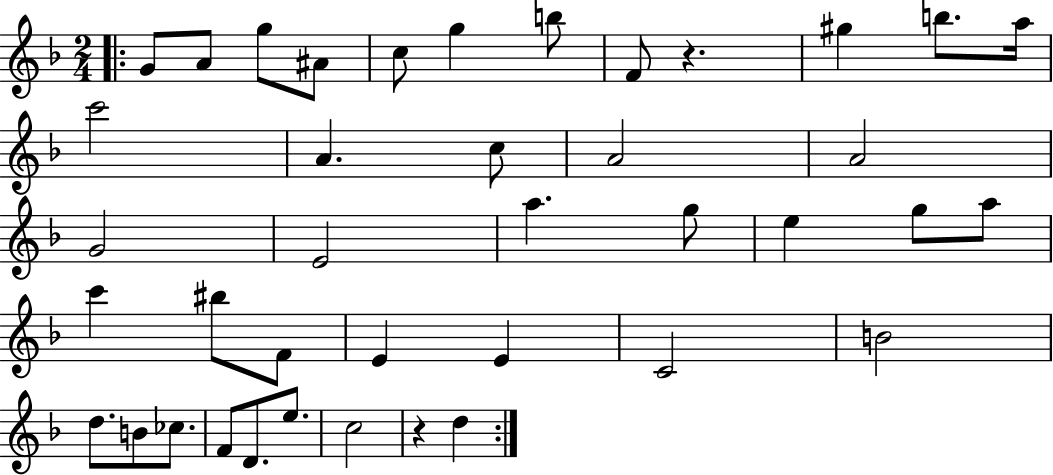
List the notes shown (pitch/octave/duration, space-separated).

G4/e A4/e G5/e A#4/e C5/e G5/q B5/e F4/e R/q. G#5/q B5/e. A5/s C6/h A4/q. C5/e A4/h A4/h G4/h E4/h A5/q. G5/e E5/q G5/e A5/e C6/q B#5/e F4/e E4/q E4/q C4/h B4/h D5/e. B4/e Cb5/e. F4/e D4/e. E5/e. C5/h R/q D5/q